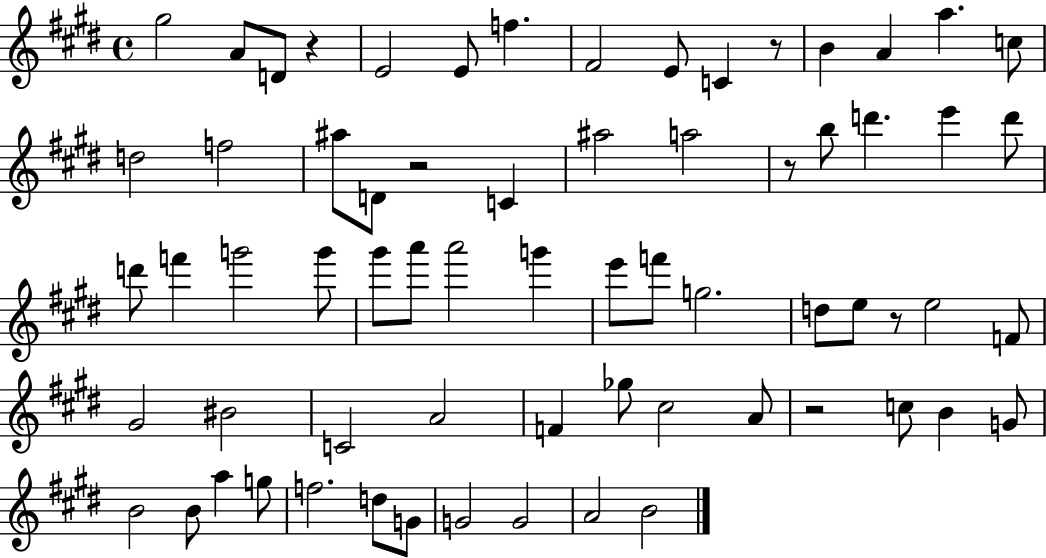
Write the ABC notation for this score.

X:1
T:
M:C
L:1/8
K:E
g4 A =D z2 | E4 E =f3 | F4 E =C2 z | B2 A2 a3 =c |
=d4 =f4 | ^a =D z4 =C2 | ^a4 =a4 | z b =d'3 e'2 =d' |
=d' =f'2 =g'4 =g' | g' a' a'4 =g'2 | e' =f' =g6 | =d e z e4 =F |
G4 ^B4 | =C4 A4 | =F2 _g c4 A | z4 =c B2 =G |
B4 B a2 =g | =f6 =d =G | =G4 =G4 | A4 B4 |]